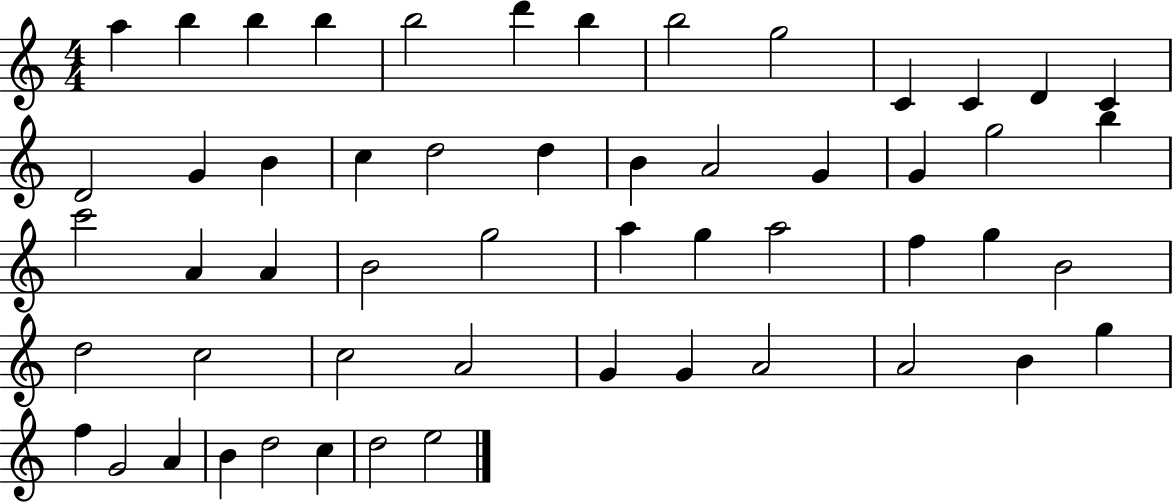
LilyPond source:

{
  \clef treble
  \numericTimeSignature
  \time 4/4
  \key c \major
  a''4 b''4 b''4 b''4 | b''2 d'''4 b''4 | b''2 g''2 | c'4 c'4 d'4 c'4 | \break d'2 g'4 b'4 | c''4 d''2 d''4 | b'4 a'2 g'4 | g'4 g''2 b''4 | \break c'''2 a'4 a'4 | b'2 g''2 | a''4 g''4 a''2 | f''4 g''4 b'2 | \break d''2 c''2 | c''2 a'2 | g'4 g'4 a'2 | a'2 b'4 g''4 | \break f''4 g'2 a'4 | b'4 d''2 c''4 | d''2 e''2 | \bar "|."
}